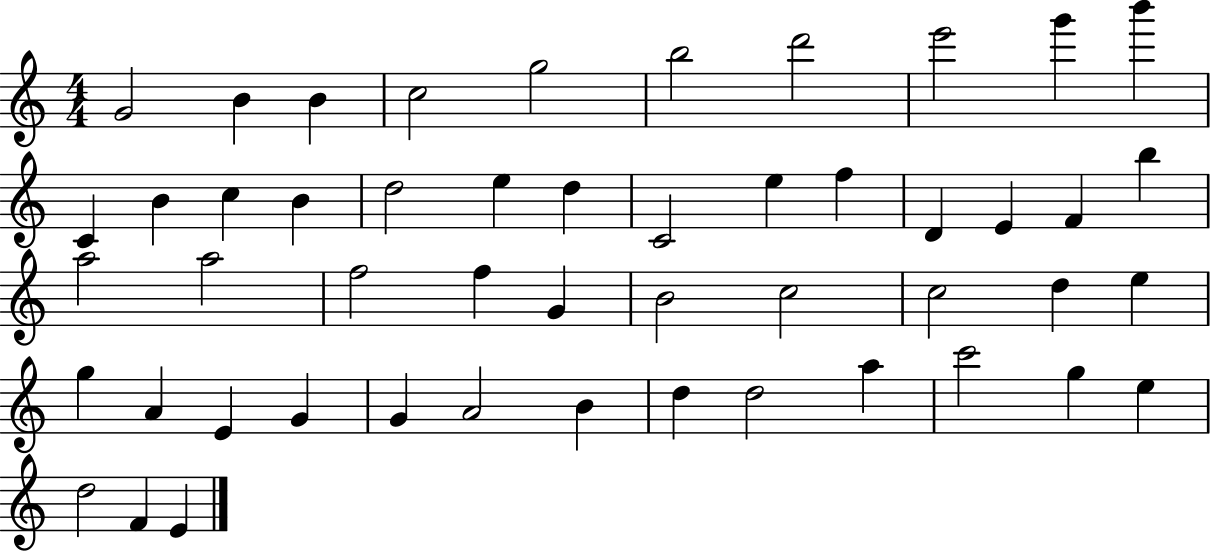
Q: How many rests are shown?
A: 0